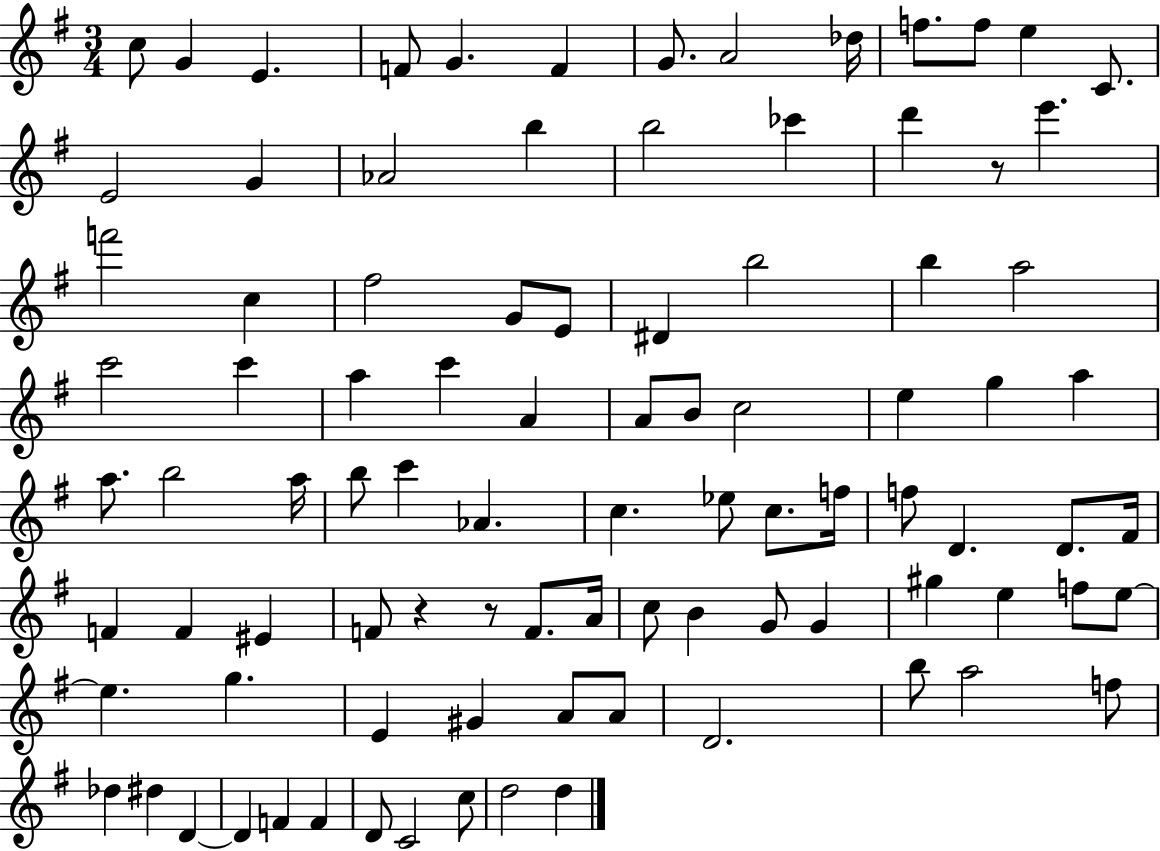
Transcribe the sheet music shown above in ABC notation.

X:1
T:
M:3/4
L:1/8
K:G
c G2 E3 | =F G3 =F2 | G3/2 A4 _d/2 | =f3/2 =f e2 C3/2 |
E4 G2 | _A4 b2 | b4 _c'2 | d'2 z e'3 |
=f'4 c2 | f4 G E | ^D2 b4 | b2 a4 |
c'4 c'2 | a2 c'2 A2 | A B c4 | e2 g2 a2 |
a3/2 b4 a/2 | b c'2 _A3 | c3 _e c3/2 =f/2 | =f D3 D3/2 ^F/2 |
=F2 =F2 ^E2 | =F z2 z =F3/2 A/2 | c B2 G G2 | ^g2 e2 =f e- |
e3 g3 | E2 ^G2 A A | D6 | b a4 =f |
_d2 ^d2 =D2- | D2 =F2 =F2 | D C4 c | d4 d2 |]